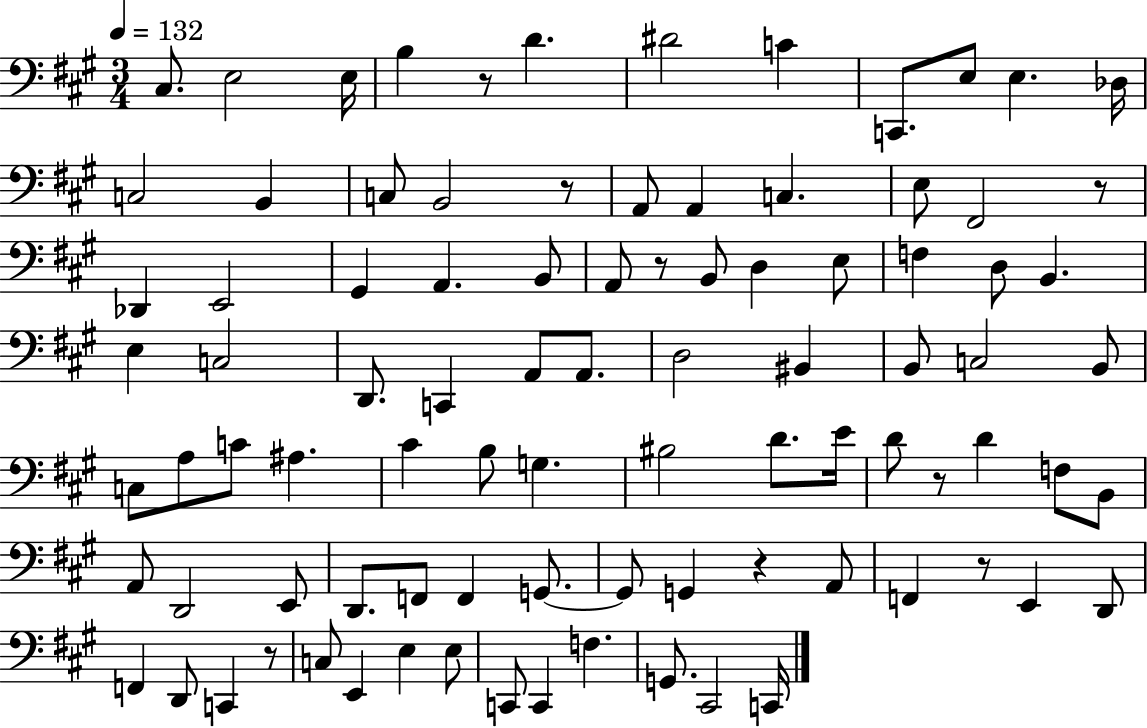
{
  \clef bass
  \numericTimeSignature
  \time 3/4
  \key a \major
  \tempo 4 = 132
  cis8. e2 e16 | b4 r8 d'4. | dis'2 c'4 | c,8. e8 e4. des16 | \break c2 b,4 | c8 b,2 r8 | a,8 a,4 c4. | e8 fis,2 r8 | \break des,4 e,2 | gis,4 a,4. b,8 | a,8 r8 b,8 d4 e8 | f4 d8 b,4. | \break e4 c2 | d,8. c,4 a,8 a,8. | d2 bis,4 | b,8 c2 b,8 | \break c8 a8 c'8 ais4. | cis'4 b8 g4. | bis2 d'8. e'16 | d'8 r8 d'4 f8 b,8 | \break a,8 d,2 e,8 | d,8. f,8 f,4 g,8.~ | g,8 g,4 r4 a,8 | f,4 r8 e,4 d,8 | \break f,4 d,8 c,4 r8 | c8 e,4 e4 e8 | c,8 c,4 f4. | g,8. cis,2 c,16 | \break \bar "|."
}